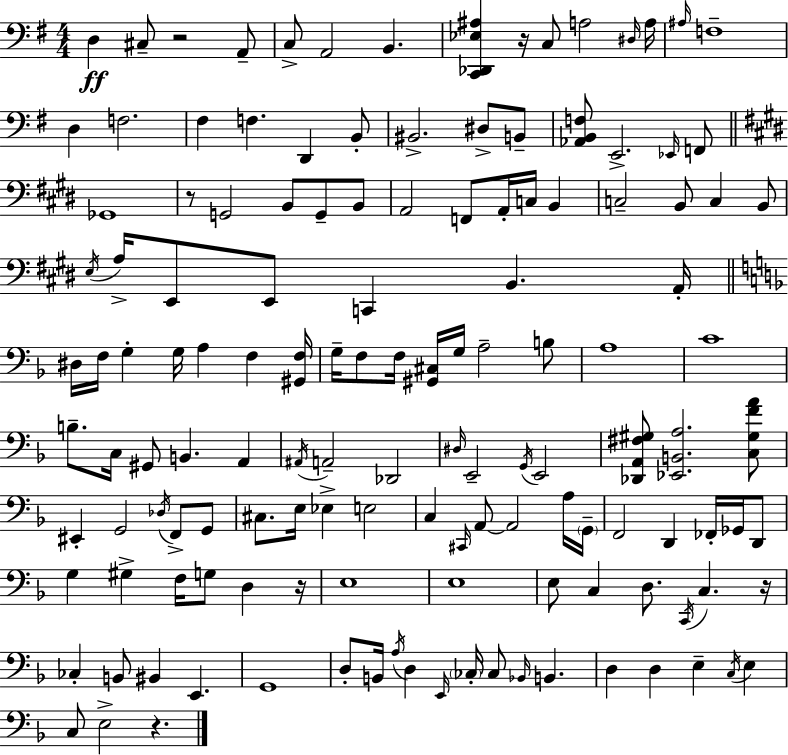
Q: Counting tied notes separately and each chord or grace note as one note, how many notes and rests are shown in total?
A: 137